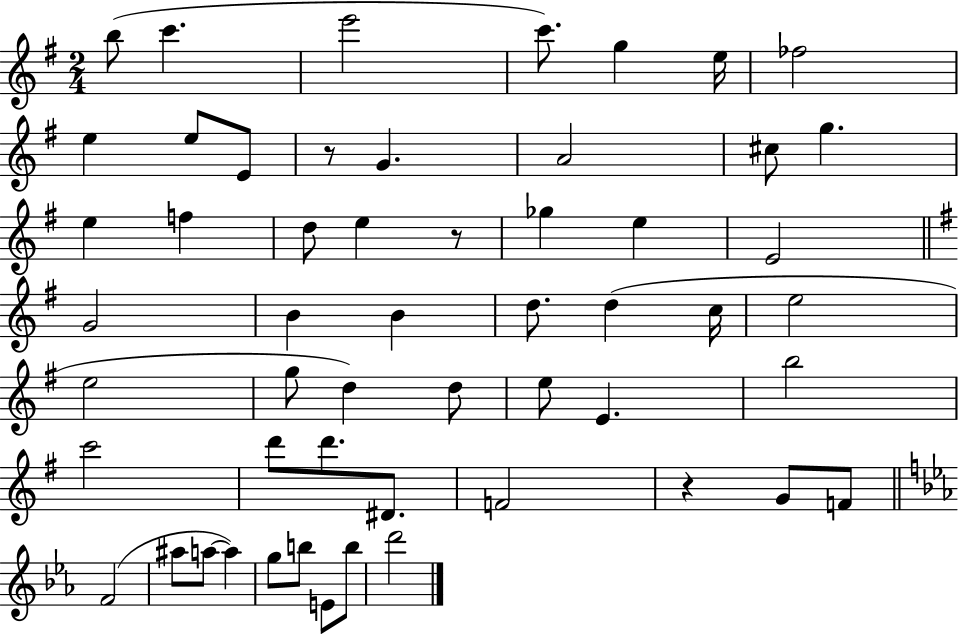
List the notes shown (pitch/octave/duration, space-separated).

B5/e C6/q. E6/h C6/e. G5/q E5/s Fb5/h E5/q E5/e E4/e R/e G4/q. A4/h C#5/e G5/q. E5/q F5/q D5/e E5/q R/e Gb5/q E5/q E4/h G4/h B4/q B4/q D5/e. D5/q C5/s E5/h E5/h G5/e D5/q D5/e E5/e E4/q. B5/h C6/h D6/e D6/e. D#4/e. F4/h R/q G4/e F4/e F4/h A#5/e A5/e A5/q G5/e B5/e E4/e B5/e D6/h